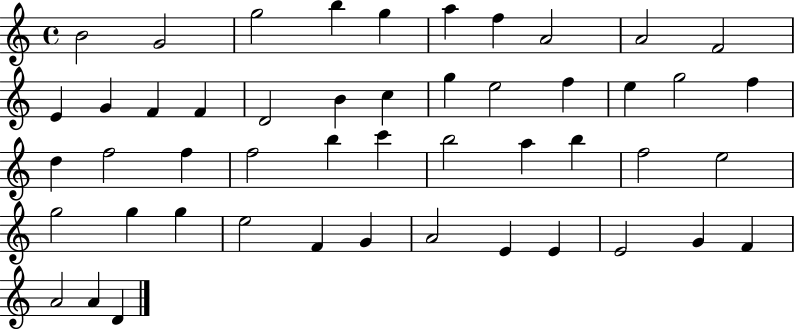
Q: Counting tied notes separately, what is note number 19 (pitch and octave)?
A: E5